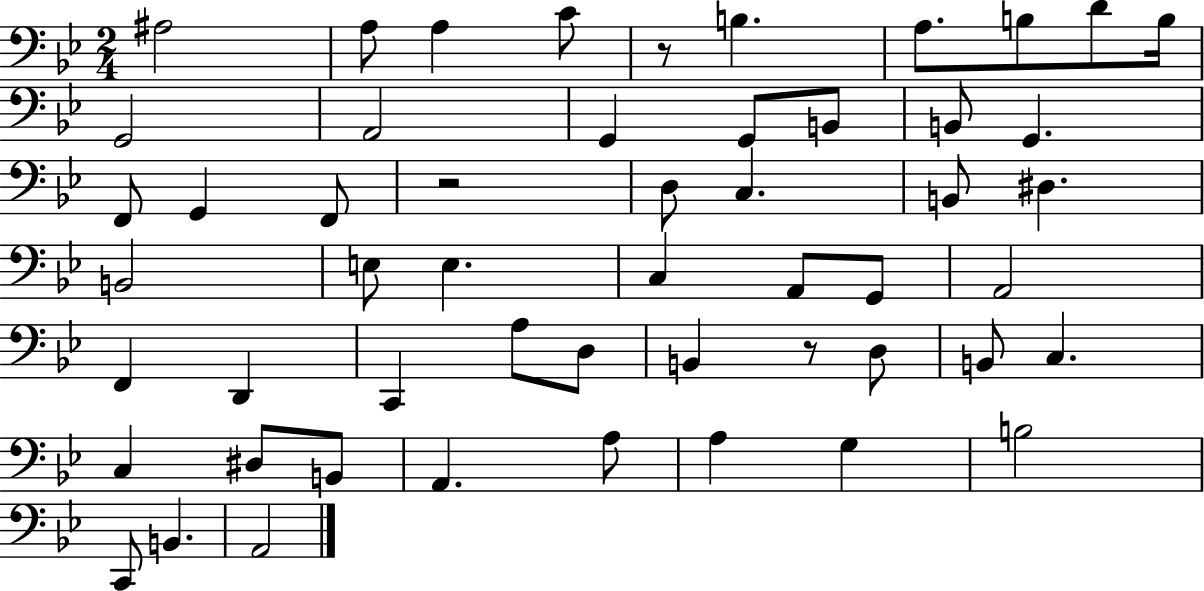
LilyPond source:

{
  \clef bass
  \numericTimeSignature
  \time 2/4
  \key bes \major
  ais2 | a8 a4 c'8 | r8 b4. | a8. b8 d'8 b16 | \break g,2 | a,2 | g,4 g,8 b,8 | b,8 g,4. | \break f,8 g,4 f,8 | r2 | d8 c4. | b,8 dis4. | \break b,2 | e8 e4. | c4 a,8 g,8 | a,2 | \break f,4 d,4 | c,4 a8 d8 | b,4 r8 d8 | b,8 c4. | \break c4 dis8 b,8 | a,4. a8 | a4 g4 | b2 | \break c,8 b,4. | a,2 | \bar "|."
}